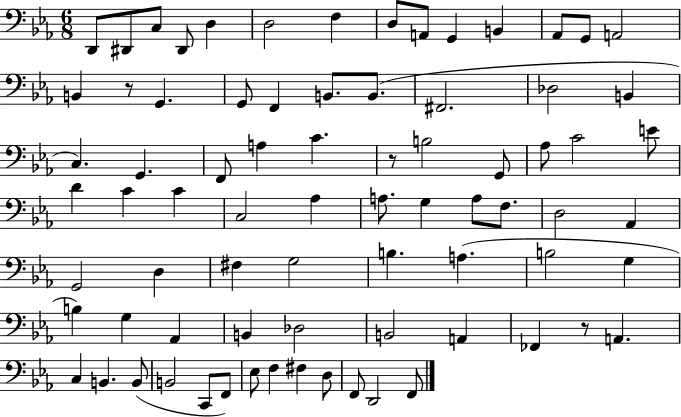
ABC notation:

X:1
T:
M:6/8
L:1/8
K:Eb clef=bass
D,, ^D,, C, ^D,, =D,2 | D,4 F,2 | D, =A,, G,,2 =B,,2 | A,, G,, =A,,4 |
=B,,2 z G,,3 | G,, F,,2 =B,,3/2 (=B,,3/2 | ^F,,6 | _D,4 =B,,2 |
C,3) G,,3 | F,, =A,2 C3 | z =B,4 G,, | A, C4 =E |
D2 C2 C2 | C,4 A,2 | =A,3/2 G,2 =A, F,3/2 | D,4 A,,2 |
G,,4 D,2 | ^F,2 G,4 | =B,3 (=A,3 | =B,4 G,2 |
=B,2) G,2 A,,2 | =B,,2 _D,4 | =B,,4 =A,,2 | _F,,2 z =A,,3 |
C,2 =B,,3 (=B,, | =B,,4 C,, F,,) | E, F,2 ^F,2 D, | F,, D,,4 F,, |]